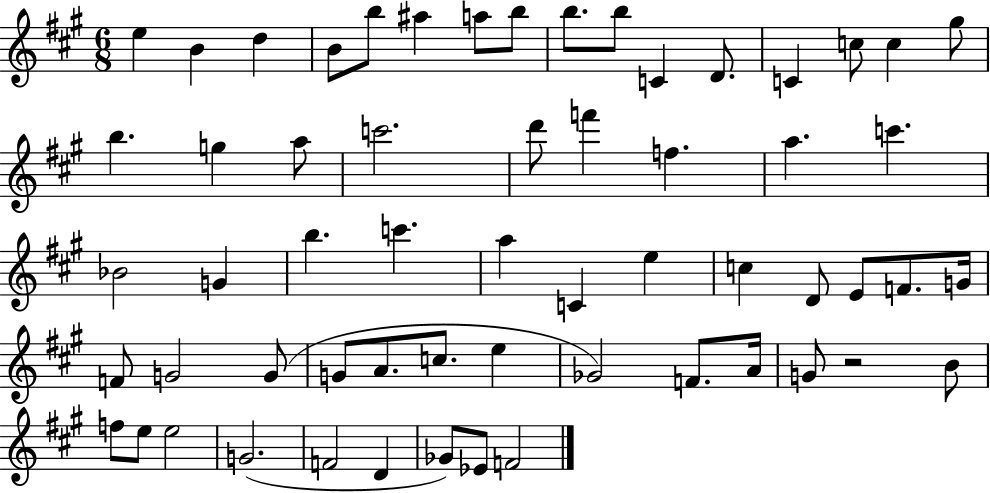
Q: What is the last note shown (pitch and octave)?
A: F4